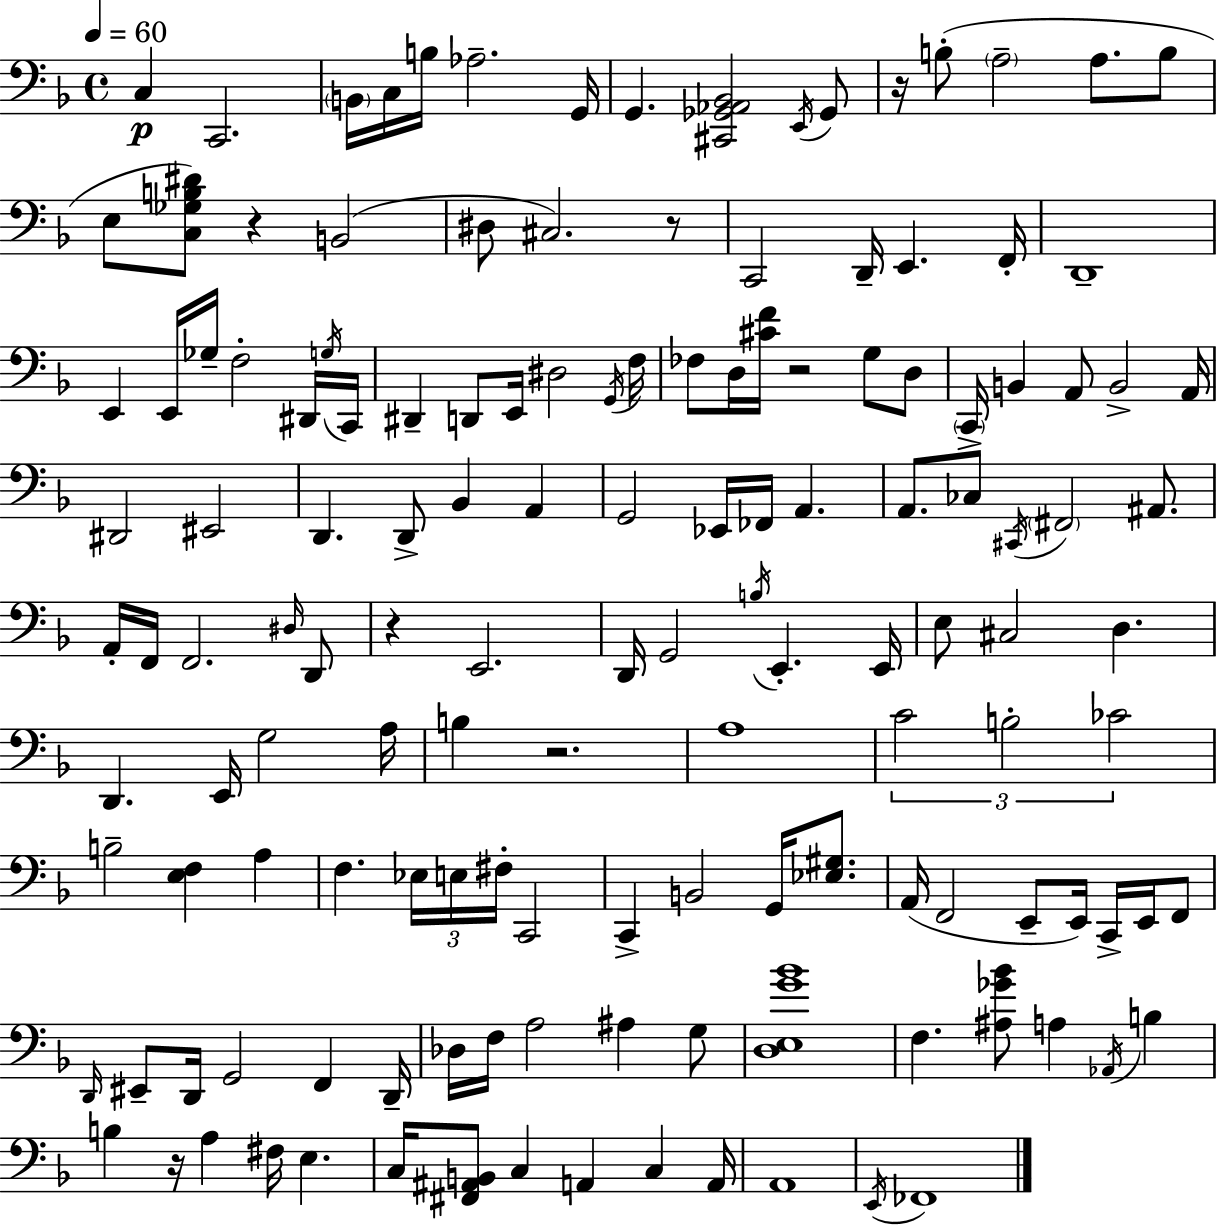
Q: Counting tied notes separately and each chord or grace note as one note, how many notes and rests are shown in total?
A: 142